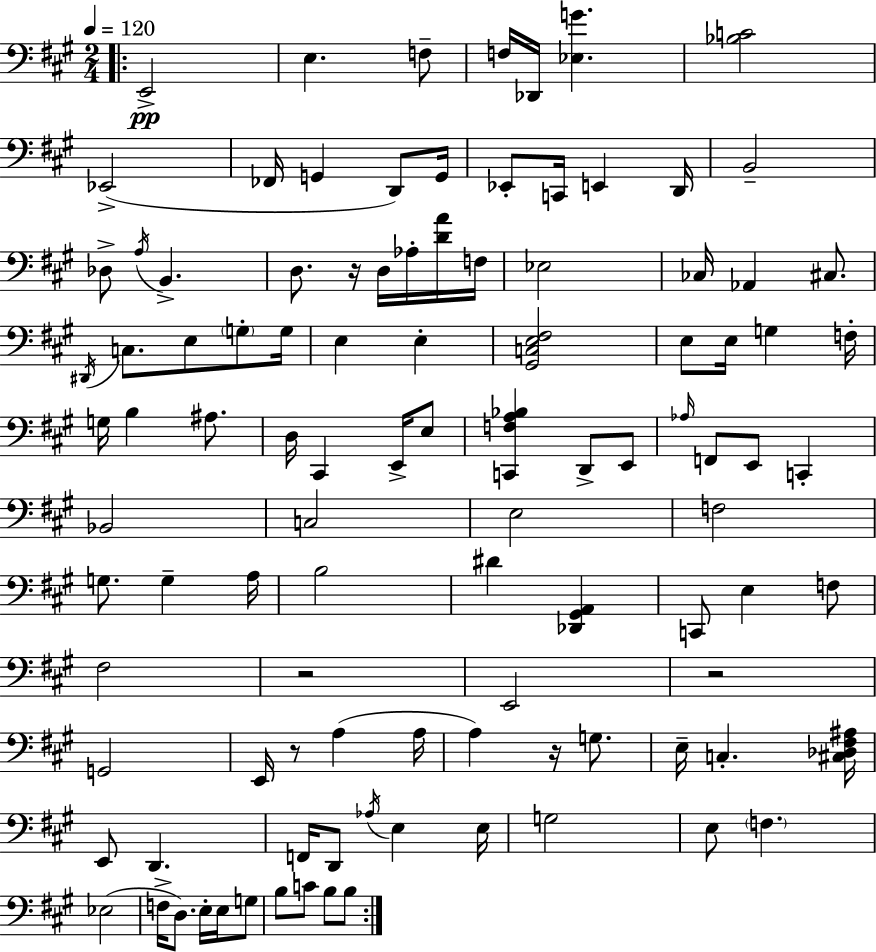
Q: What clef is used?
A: bass